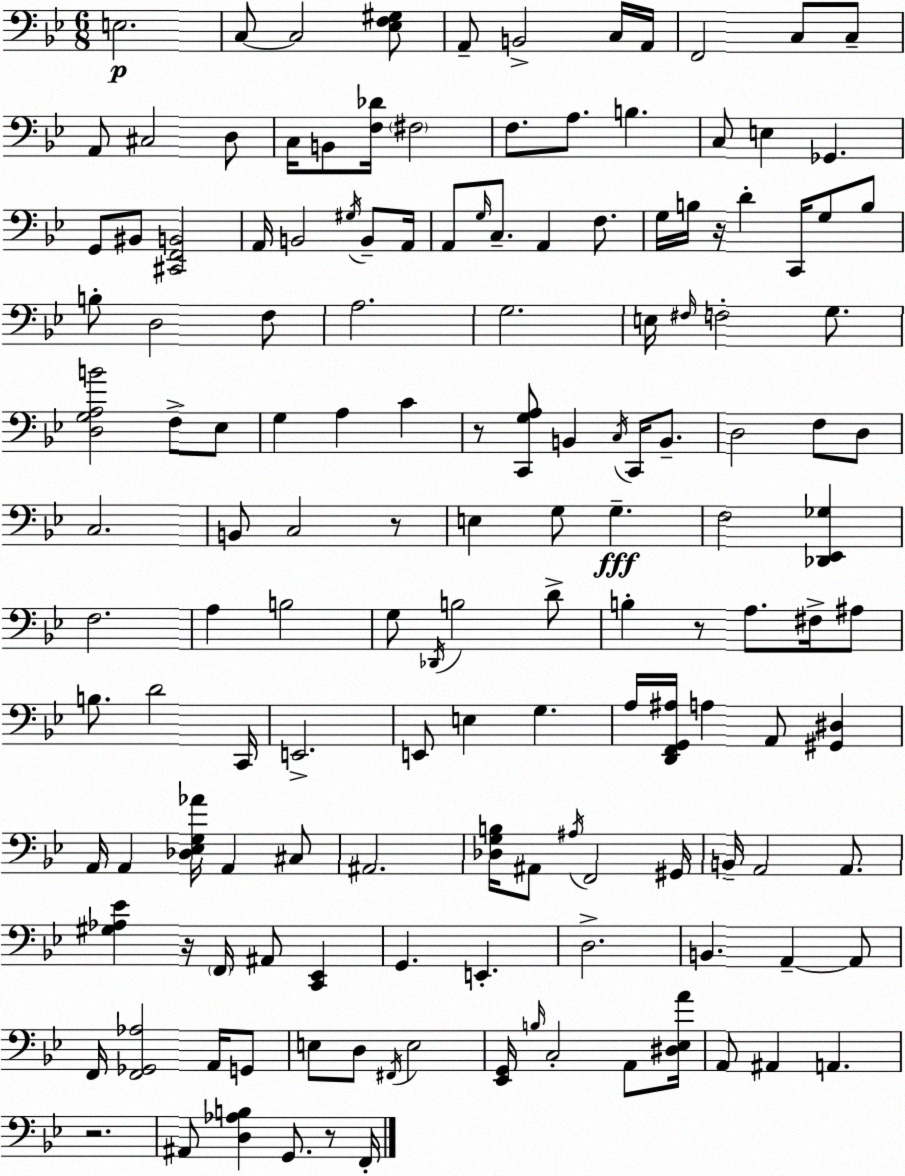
X:1
T:
M:6/8
L:1/8
K:Gm clef=bass
!p!=E,6 | C,- C,4 [E,F,^G,] | !tenuto!A,, !accent!=B,,4 C,/2 A,,/2 | F,,4 C, !tenuto!C, |
A,, ^C,4 D, | C,/2 =B,, [F,_D]/2 ^F,4 | F,3/2 A,3/2 =B,3 | C, =E,2 _G,,3 |
G,, ^B,, [^C,,F,,=B,,]4 | A,,/2 =B,,4 {/^G,/2} !tenuto!=B,, A,,/2 | A,, {G,/2} !tenuto!C,3/2 A,,2 F,3/2 | G,/2 =B,/2 z/2 .D2 C,,/2 G, =B, |
.=B, D,4 F, | A,6 | G,6 | =E,/2 {^F,/2} .=F,4 G,3/2 |
[D,G,A,=B]4 !accent!F, E, | G,2 A,2 C2 | z [C,,G,A,] =B,,2 {/C,/2} C,,/2 !tenuto!=B,,3/2 | D,4 F, D, |
C,6 | =B,, C,4 z | =E,2 G, !fff!!tenuto!G,3 | F,4 [_D,,E,,_G,]2 |
F,6 | A,2 =B,4 | G, {/_D,,/2} =B,4 !accent!=D | .=B,2 z A,3/2 !accent!^F,/2 ^A, |
=B,3/2 D4 C,,/2 | !accent!=E,,6 | =E,, =E,2 G,3 | A,/2 [D,,F,,G,,^A,]/2 =A,2 =A,, [^G,,^D,]2 |
A,,/2 A,,2 [_D,E,G,_A]/2 =A,,2 ^C, | ^A,,6 | [_D,G,=B,]/2 ^A,, {/^A,/2} F,,4 ^G,,/2 | !tenuto!=B,,/2 A,,4 A,,3/2 |
[^G,_A,E]2 z/2 F,,/2 ^A,, [C,,E,,]2 | G,,3 .=E,,3 | !accent!D,6 | =B,,3 !tenuto!A,,2- A,, |
F,,/2 [F,,_G,,_A,]4 =A,,/2 =G,, | =E, D, {/^F,,/2} =E,4 | [E,,G,,]/2 {=B,/2} .C,4 A,, [^D,E,A]/2 | A,, ^A,,2 =A,,3 |
z6 | ^A,, [D,_A,=B,]2 G,,3/2 z .F,,/2 |]